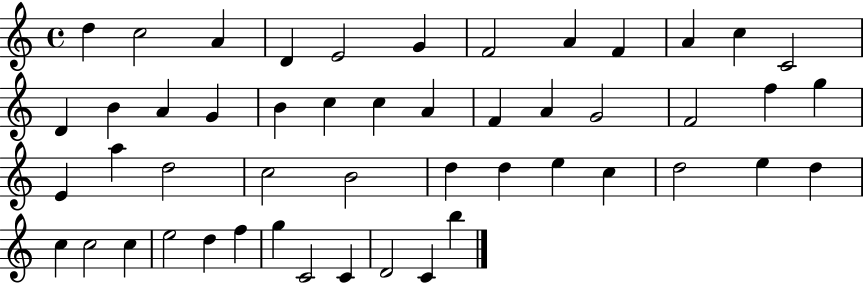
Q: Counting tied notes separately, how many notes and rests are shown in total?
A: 50